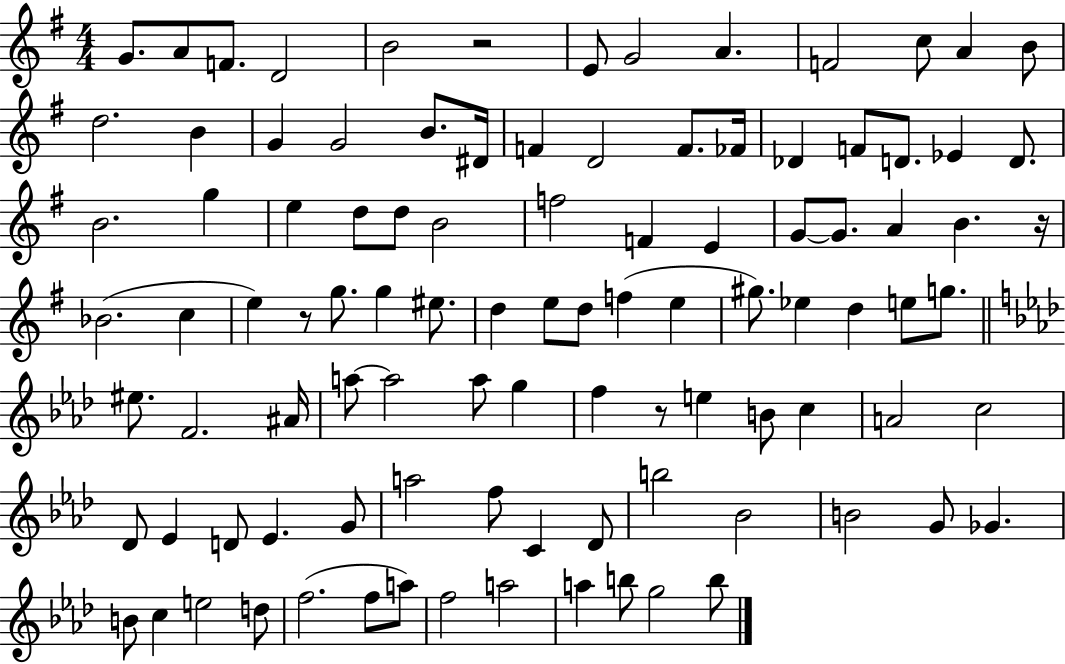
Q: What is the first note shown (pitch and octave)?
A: G4